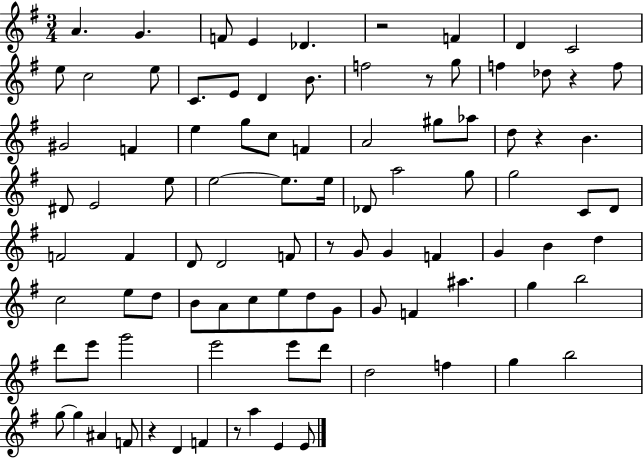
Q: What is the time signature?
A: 3/4